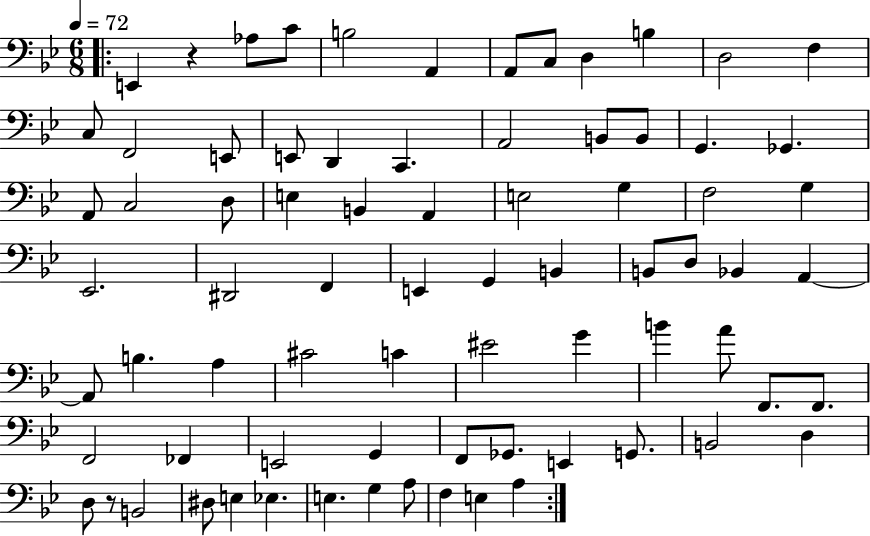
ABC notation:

X:1
T:
M:6/8
L:1/8
Q:1/4=72
K:Bb clef=bass
|: =E,,2 z2 _A, C | =B,4 A,,2 | A,, C, D,2 =B,2 | D,4 F,2 |
C, F,,4 =E,, | =E,, D,,2 C,,3 | A,,4 =B,, =B,, | G,,3 _G,,3 |
A,, C,4 D, | =E,2 =B,,2 A,,2 | =E,4 G,2 | F,4 G,2 |
E,,6 | ^D,,4 F,,2 | =E,,2 G,,2 =B,,2 | =B,, D, _B,,2 A,,2- |
A,, =B,3 A,2 | ^C4 =C2 | ^E4 G2 | =B2 A F,,3/2 F,,3/2 |
F,,4 _F,,2 | =E,,4 G,,2 | F,, _G,,3/2 =E,,2 =G,,3/2 | =B,,4 D,2 |
D, z =B,,4 | ^D, =E,2 _E,3 | =E,3 G,2 A, | F,2 =E,2 A,2 :|